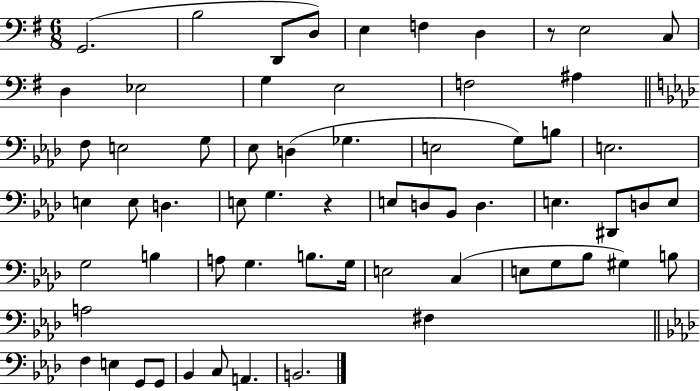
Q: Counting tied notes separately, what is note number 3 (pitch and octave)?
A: D2